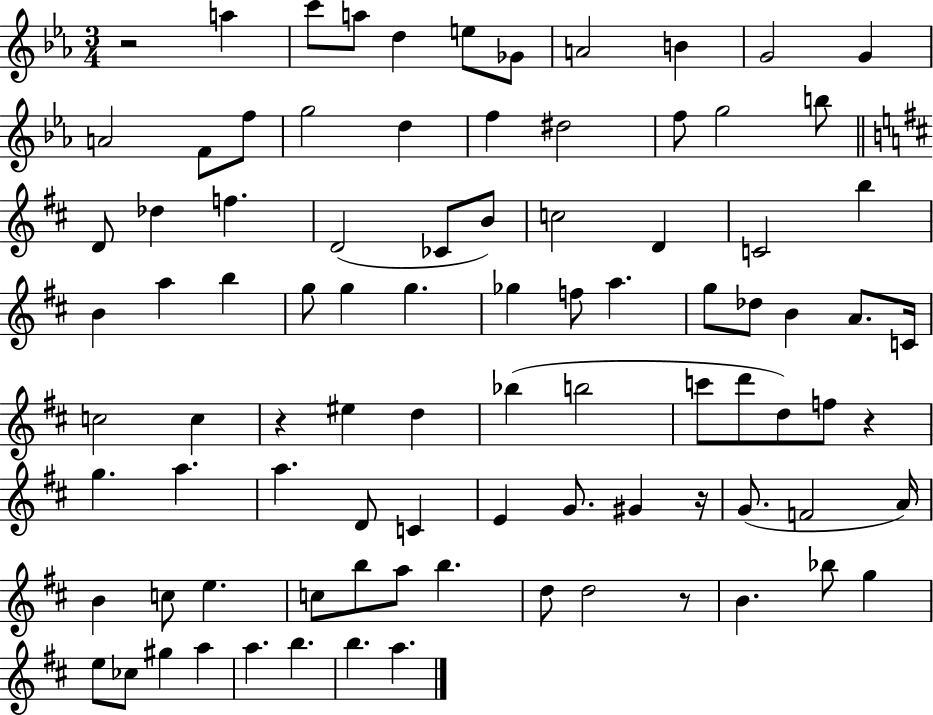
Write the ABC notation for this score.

X:1
T:
M:3/4
L:1/8
K:Eb
z4 =a2 | c' =a d2 =e _G | =A4 =B2 | G4 G2 |
=A4 F f | g4 d2 | f2 ^d4 | f g4 =b ||
K:D
D _d2 =f3 | (D4 _C B) | =c4 D2 | =C4 b2 |
B2 a2 b2 | g g2 g3 | _g2 =f a3 | g _d B2 A3/2 =C/2 |
=c4 =c2 | z2 ^e2 d2 | (_b2 =b4 | =c' d' d) =f z2 |
g3 a3 | a3 D =C2 | E2 G3/2 ^G2 z/2 | (G3/2 =F4 A/2) |
B2 =c e3 | =c b a b3 | d d4 z | B3 _b g2 |
e _c ^g2 a2 | a3 b3 | b3 a3 |]